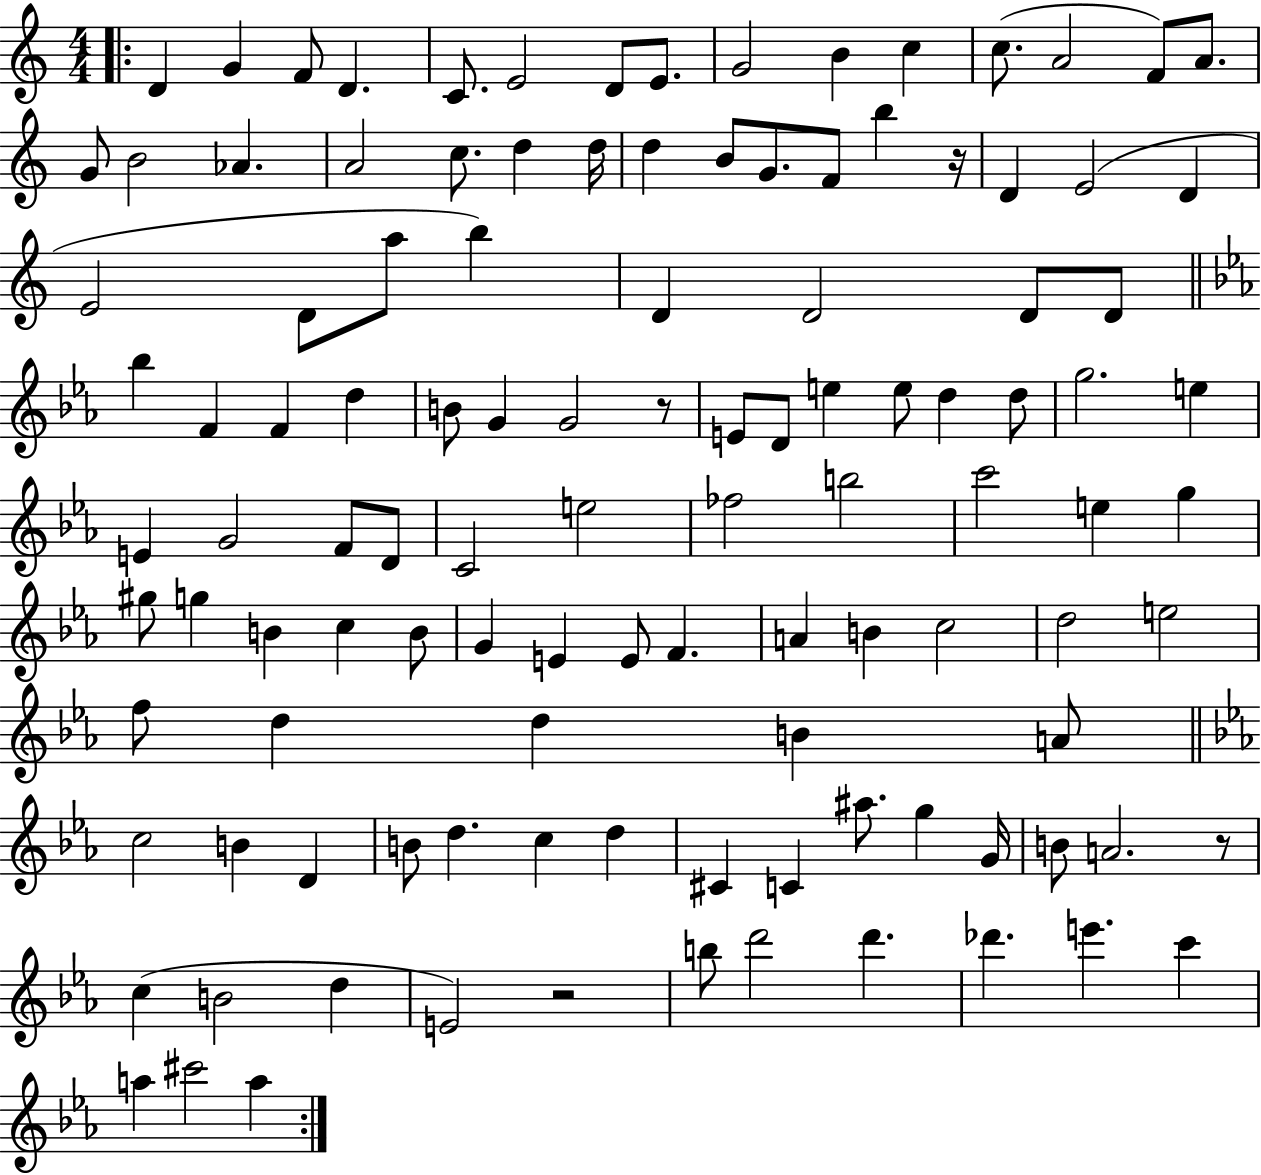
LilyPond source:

{
  \clef treble
  \numericTimeSignature
  \time 4/4
  \key c \major
  \repeat volta 2 { \bar ".|:" d'4 g'4 f'8 d'4. | c'8. e'2 d'8 e'8. | g'2 b'4 c''4 | c''8.( a'2 f'8) a'8. | \break g'8 b'2 aes'4. | a'2 c''8. d''4 d''16 | d''4 b'8 g'8. f'8 b''4 r16 | d'4 e'2( d'4 | \break e'2 d'8 a''8 b''4) | d'4 d'2 d'8 d'8 | \bar "||" \break \key ees \major bes''4 f'4 f'4 d''4 | b'8 g'4 g'2 r8 | e'8 d'8 e''4 e''8 d''4 d''8 | g''2. e''4 | \break e'4 g'2 f'8 d'8 | c'2 e''2 | fes''2 b''2 | c'''2 e''4 g''4 | \break gis''8 g''4 b'4 c''4 b'8 | g'4 e'4 e'8 f'4. | a'4 b'4 c''2 | d''2 e''2 | \break f''8 d''4 d''4 b'4 a'8 | \bar "||" \break \key ees \major c''2 b'4 d'4 | b'8 d''4. c''4 d''4 | cis'4 c'4 ais''8. g''4 g'16 | b'8 a'2. r8 | \break c''4( b'2 d''4 | e'2) r2 | b''8 d'''2 d'''4. | des'''4. e'''4. c'''4 | \break a''4 cis'''2 a''4 | }
}